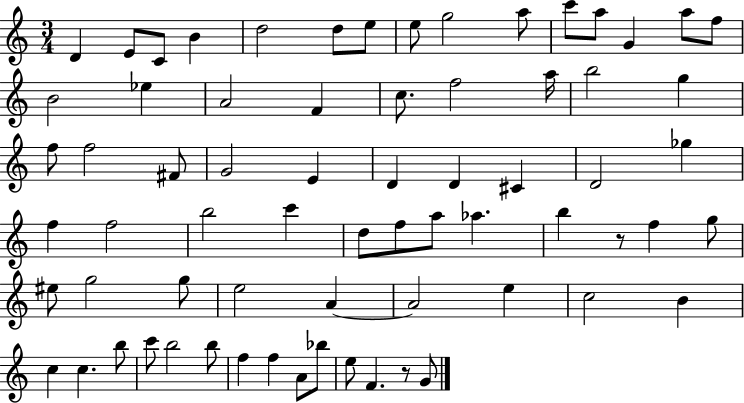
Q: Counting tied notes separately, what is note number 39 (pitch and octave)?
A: D5